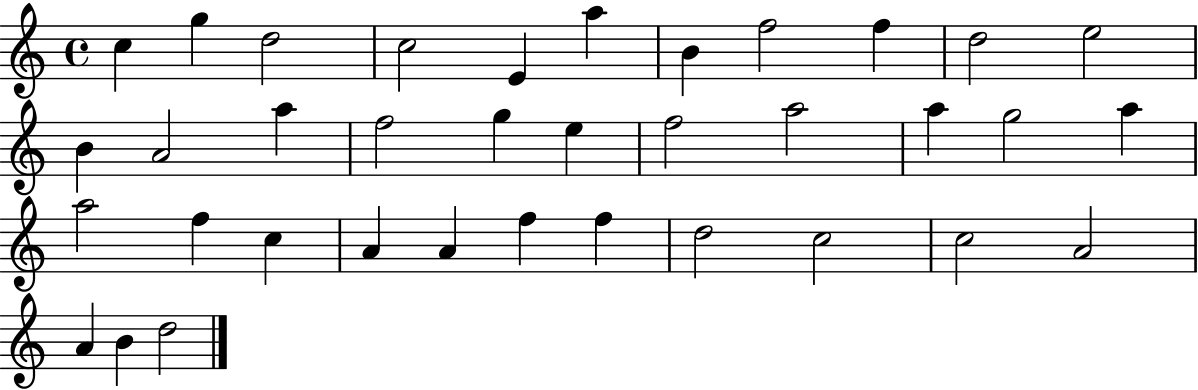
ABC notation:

X:1
T:
M:C
L:1/8
K:C
c2 g2 d4 | c4 E2 a2 | B2 f4 f2 | d4 e4 |
B2 A4 a2 | f4 g2 e2 | f4 a4 | a2 g4 a2 |
a4 f2 c2 | A2 A2 f2 f2 | d4 c4 | c4 A4 |
A2 B2 d4 |]